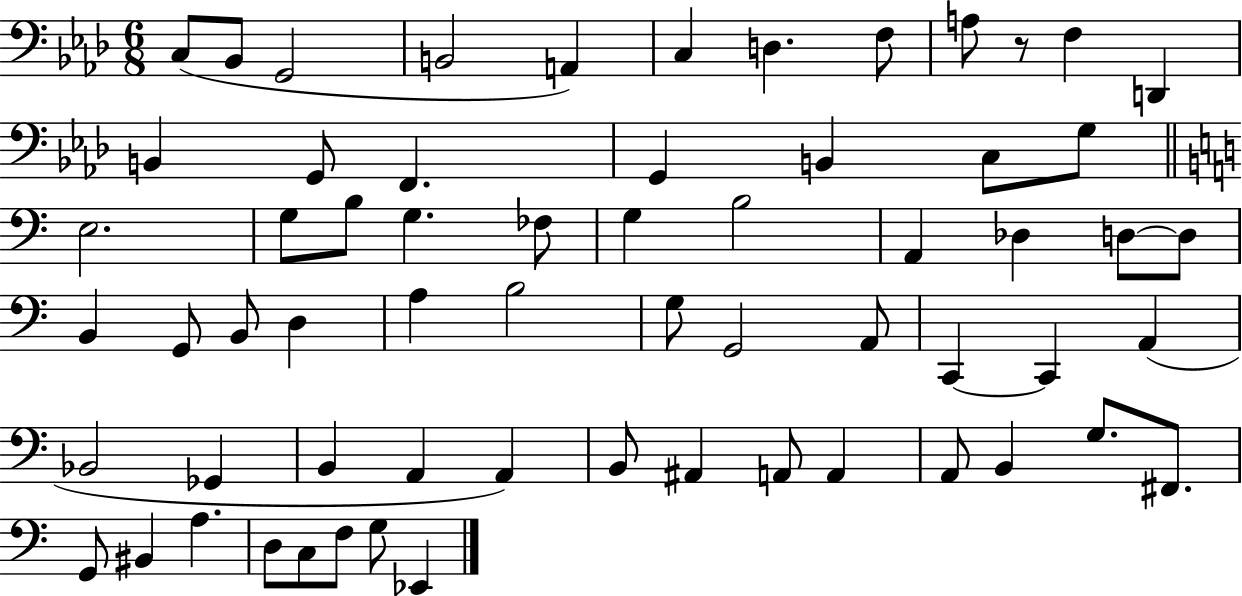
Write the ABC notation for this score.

X:1
T:
M:6/8
L:1/8
K:Ab clef=bass
(C, B,, G,,4 | =B,,4 =A,,2) | C,2 =D,3 F, | =A, z F,2 =D,,2 |
=B,,2 G,, F,,3 | G,,2 =B,,2 C, G, ||
K:C clef=bass
E,6 | G, B, G,3 _F, | G,2 B,4 | A,,2 _D,2 =D,- =D, |
B,,2 G,, B,, D,2 | A,2 B,4 | G, G,,4 A,, | C,,2- C,,2 (A,,2 |
_B,,4 _G,,2 | B,,2 A,,2 A,,2) | B,, ^A,,2 =A,, =A,,2 | A,, B,,2 G,3/2 ^F,,3/2 |
G,, ^B,,2 A,3 | D, C, F, G, _E,,2 |]